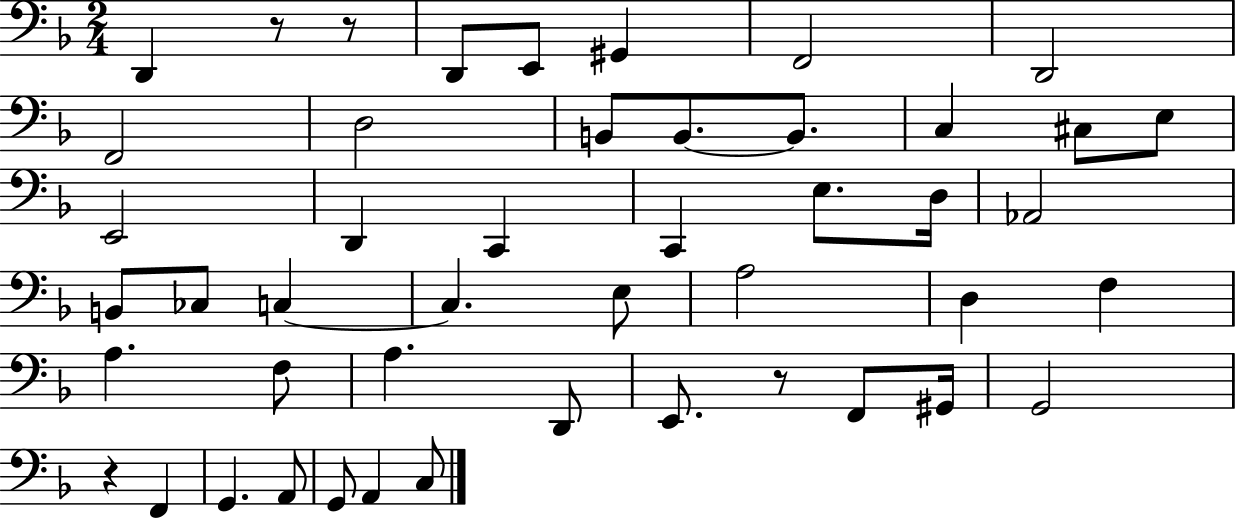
X:1
T:
M:2/4
L:1/8
K:F clef=bass
D,,2 z z | D,, E,, ^G,,2 | F,,4 | D,,4 |
F,,4 | D,4 | =B,, =B,,3/2- =B,,3/2 | C,2 ^C, E, |
E,,4 | D,,2 C,,2 | C,,2 E,3/2 D,/2 | _A,,4 |
=B,, _C, =C,2- | C,3 E, | A,4 | D,2 F,2 |
A,3 F, | A,3 D,, | E,,3/2 z F,, ^G,,/2 | G,,4 |
z2 F,,2 | G,,3 A,, | G,, A,,2 C, |]